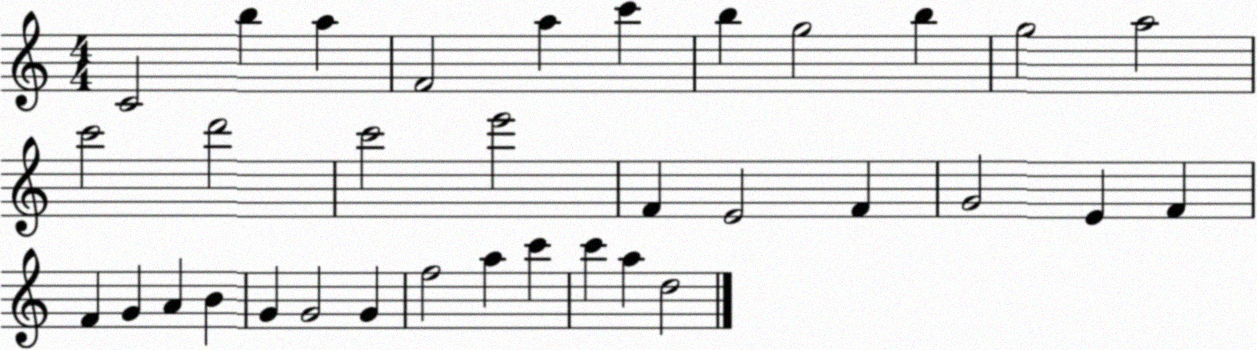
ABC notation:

X:1
T:
M:4/4
L:1/8
K:C
C4 b2 a2 | F4 a2 c'2 | b2 g4 b2 | g4 a4 |
c'4 d'4 | c'4 e'4 | F2 E4 F2 | G4 E2 F2 |
F2 G2 A2 B2 | G2 G4 G2 | f4 a2 c'2 | c'2 a2 d4 |]